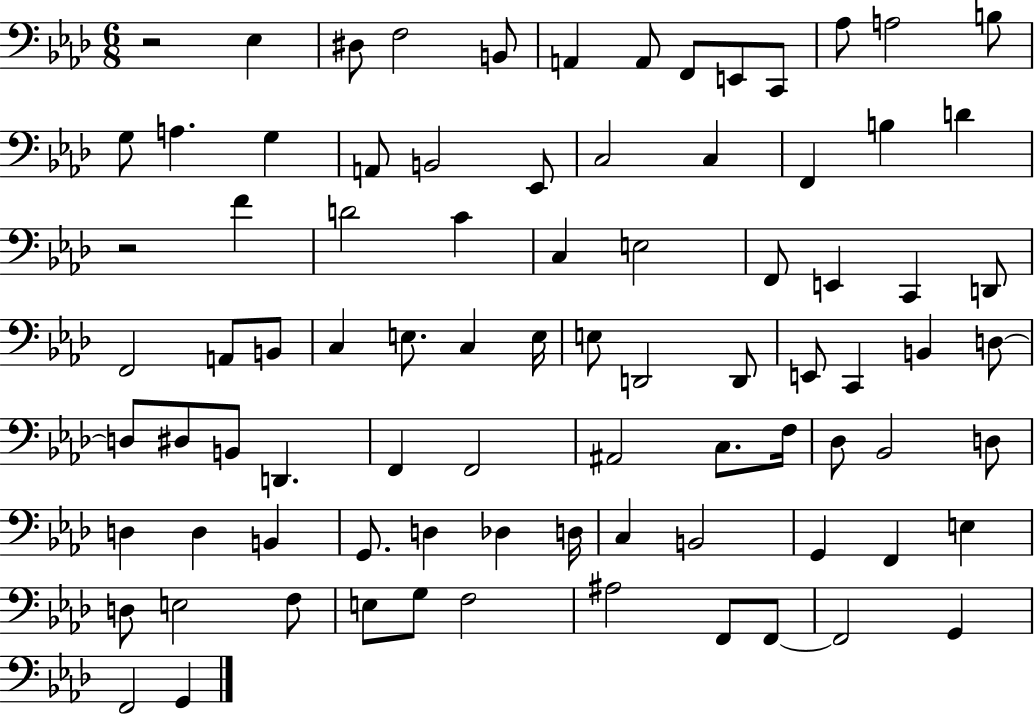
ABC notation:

X:1
T:
M:6/8
L:1/8
K:Ab clef=bass
z4 E,2 | ^D, F,4 =B,, | =A,,2 =A,, F,, =E,, C,, | A, =A,4 =B, |
G, =A,3 G,2 | =A,, =B,,4 E,, | C,4 C,2 | F,,2 =B,2 =D2 |
z4 F2 | =D4 C2 | C,2 =E,4 | F,, =E,,2 C,,2 =D,, |
F,,4 =A,, =B,, | C,2 =E,3/2 C,2 =E,/2 | =E, =D,,4 =D,, | =E,, C,,2 =B,,2 =D,- |
=D, ^D, =B,, =D,,3 | F,,2 F,,4 | ^A,,4 C,3/2 F,/2 | D, B,,4 =D, |
=D,2 =D,2 =B,,2 | G,,3/2 =D,2 _D,2 =D,/2 | C,2 =B,,4 | G,,2 F,,2 =E,2 |
=D, =E,4 F, | =E, G, F,4 | ^A,4 F,, F,,- | F,,4 G,,2 |
F,,4 G,,2 |]